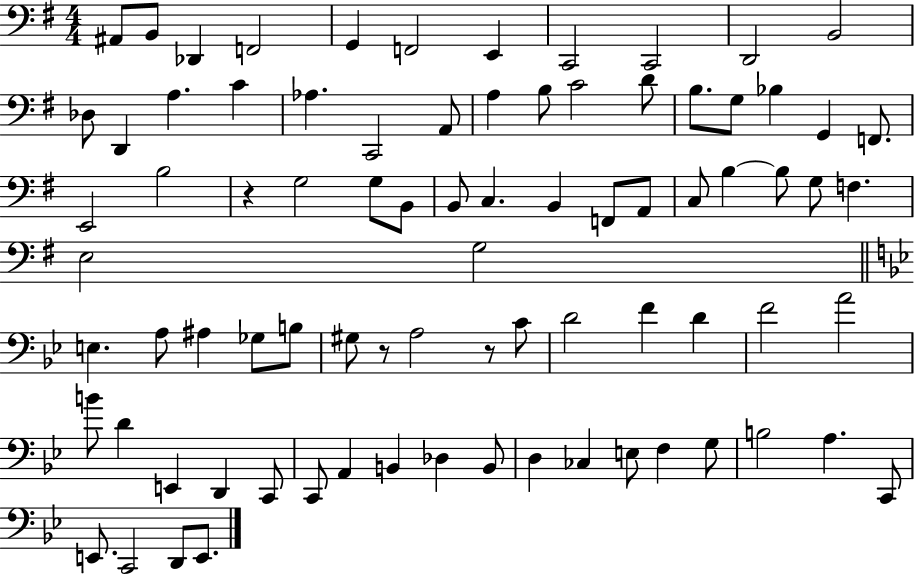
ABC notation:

X:1
T:
M:4/4
L:1/8
K:G clef=bass
^A,, B,, _D,,2 =F,,4 | G,,2 =F,,4 E,,2 | C,,4 C,,4 | D,,4 B,,4 |
_D, =D,,2 A,3 C2 | _A,3 C,,4 =A,, | A,2 B, C4 D | B,3/2 G, _B,2 G,,2 =F,,3/2 |
E,,4 B,4 | z2 G,4 G, B,, | B,, C,3 B,,2 =F,, A,, | C, B,2- B, G, =F,3 |
E,4 G,4 ||
K:Bb clef=bass
=E,3 A, ^A,2 _G, =B, | ^G, z A,4 z C | D4 F2 D2 | F4 A4 |
=B D2 =E,,2 D,,2 C,, | C,, A,,2 =B,,2 _D,2 =B,, | D,2 _C,2 =E, F,2 G, | =B,4 A,3 C,, |
=E,,3/2 C,,4 D,, =E,,3/2 |]